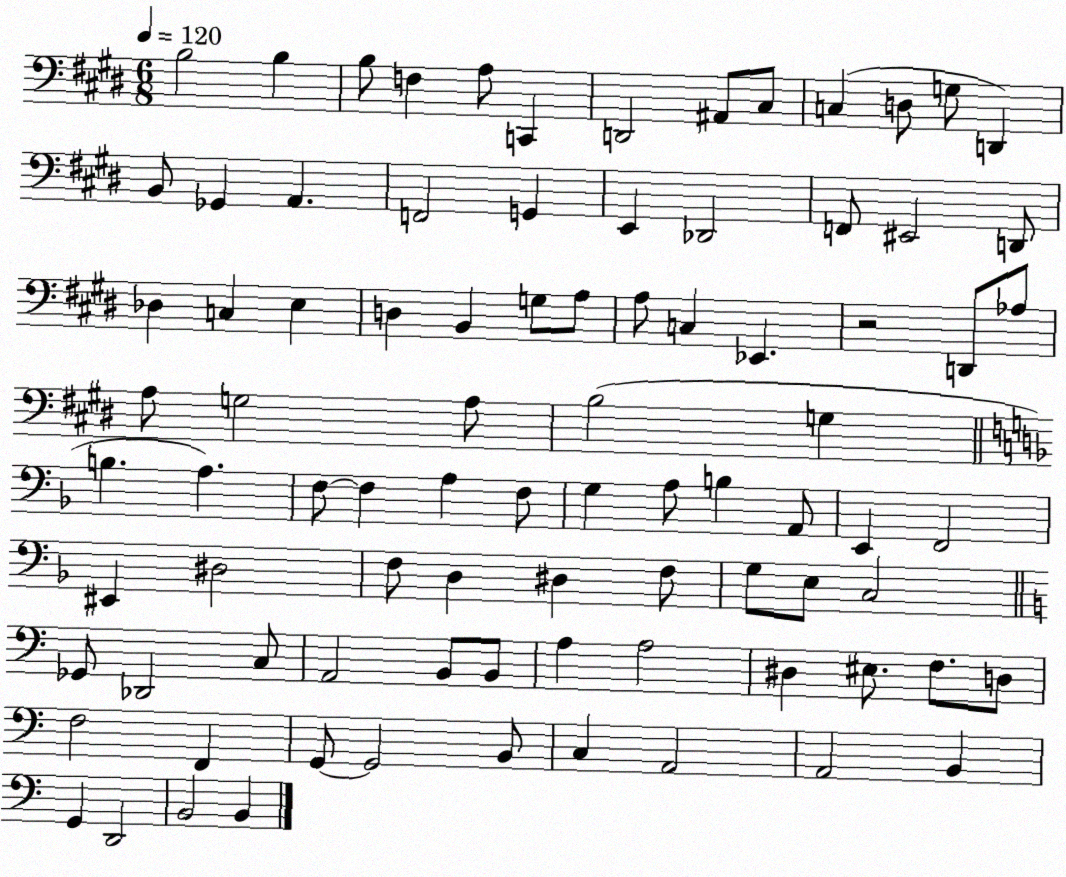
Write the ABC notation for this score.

X:1
T:
M:6/8
L:1/8
Q:1/4=120
K:E clef=bass
B,4 B,2 | B, =F,2 A, =C,,2 | =D,,4 ^A,, C, | (=C,2 =D, =G, =D,,2) |
B,, _G,,2 A,,3 | =F,,4 =G,,2 | E,,2 _D,,4 | =F,, ^E,,4 =D,, |
_D,2 =C,2 E,2 | =D,2 B,,2 =G, A, | A, =C,2 _E,,3 | z4 =D,, _A, |
A, =G,4 A, | (B,4 =G,2 ||
K:F clef=bass
=B,3 A,3) | F,- F,2 A,2 F, | G,2 A, =B,2 A,, | E,,2 F,,4 |
^E,,2 ^D,4 | F, D,2 ^D,2 F, | G, E, C,4 ||
K:Am clef=bass
_G,, _D,,4 C, | A,,4 B,, B,, | A,2 A,4 | ^D,2 ^E,3/2 F,3/2 =D, |
F,4 F,,2 | G,,- G,,4 B,, | C,2 A,,4 | A,,4 B,,2 |
G,,2 D,,4 | B,,4 B,,2 |]